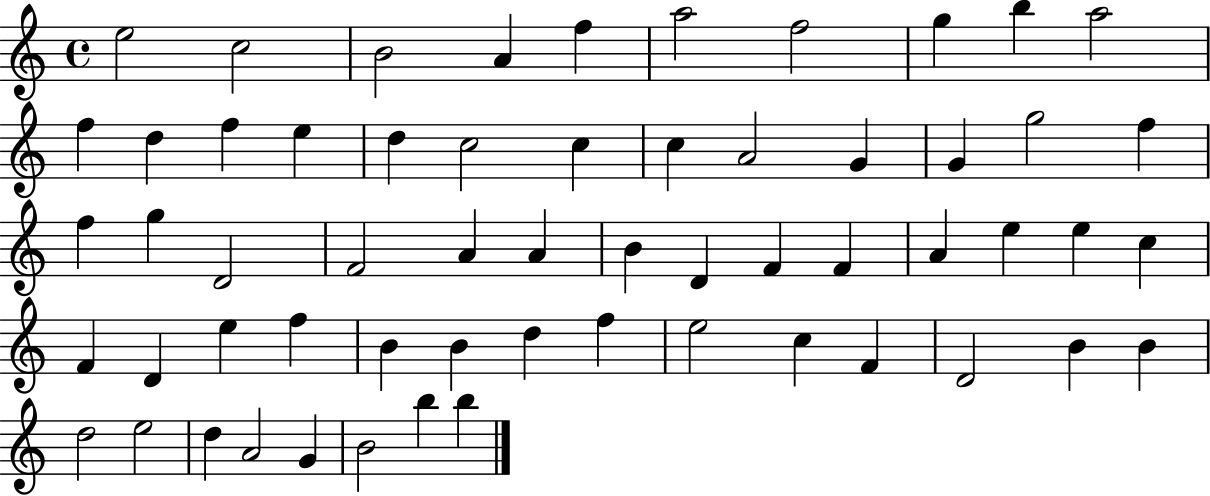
{
  \clef treble
  \time 4/4
  \defaultTimeSignature
  \key c \major
  e''2 c''2 | b'2 a'4 f''4 | a''2 f''2 | g''4 b''4 a''2 | \break f''4 d''4 f''4 e''4 | d''4 c''2 c''4 | c''4 a'2 g'4 | g'4 g''2 f''4 | \break f''4 g''4 d'2 | f'2 a'4 a'4 | b'4 d'4 f'4 f'4 | a'4 e''4 e''4 c''4 | \break f'4 d'4 e''4 f''4 | b'4 b'4 d''4 f''4 | e''2 c''4 f'4 | d'2 b'4 b'4 | \break d''2 e''2 | d''4 a'2 g'4 | b'2 b''4 b''4 | \bar "|."
}